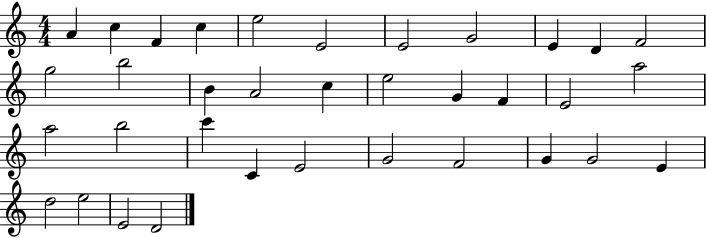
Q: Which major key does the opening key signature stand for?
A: C major